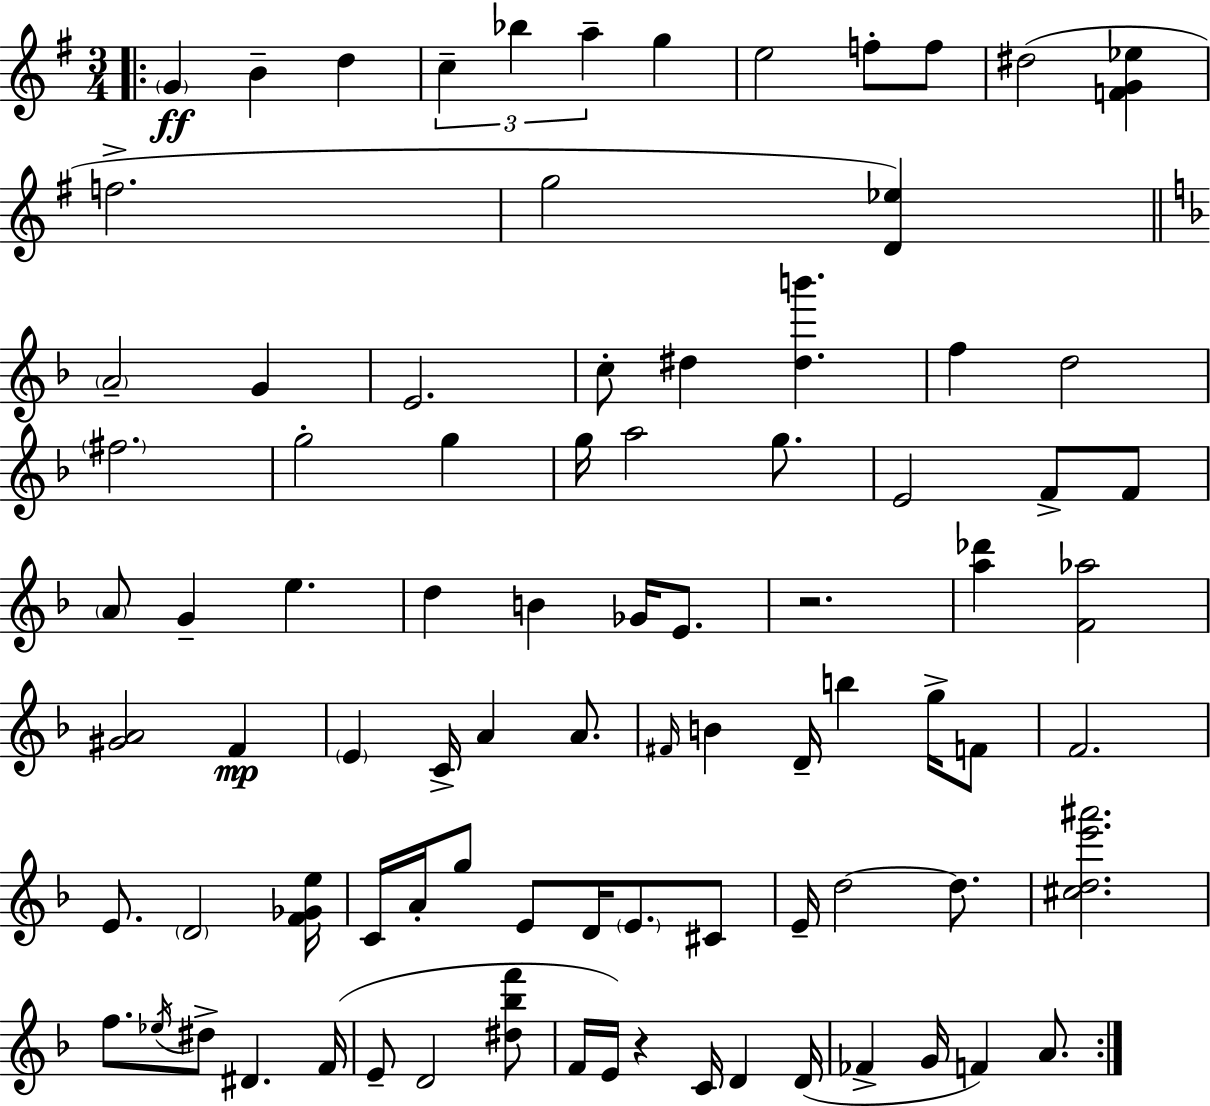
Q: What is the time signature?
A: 3/4